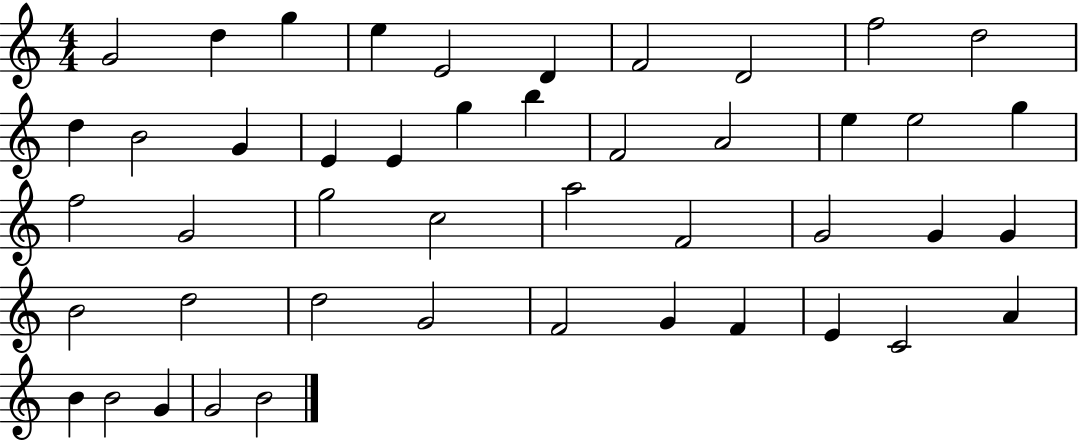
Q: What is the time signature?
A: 4/4